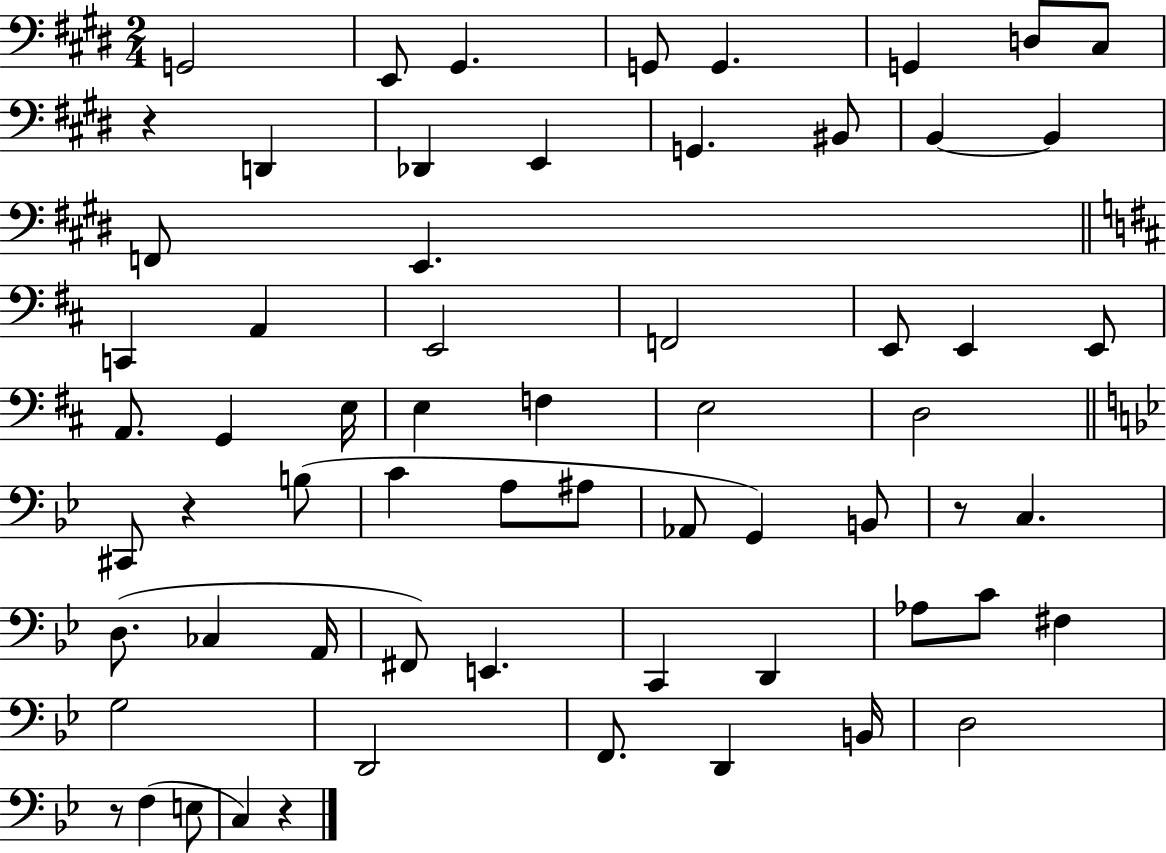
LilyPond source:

{
  \clef bass
  \numericTimeSignature
  \time 2/4
  \key e \major
  g,2 | e,8 gis,4. | g,8 g,4. | g,4 d8 cis8 | \break r4 d,4 | des,4 e,4 | g,4. bis,8 | b,4~ b,4 | \break f,8 e,4. | \bar "||" \break \key b \minor c,4 a,4 | e,2 | f,2 | e,8 e,4 e,8 | \break a,8. g,4 e16 | e4 f4 | e2 | d2 | \break \bar "||" \break \key bes \major cis,8 r4 b8( | c'4 a8 ais8 | aes,8 g,4) b,8 | r8 c4. | \break d8.( ces4 a,16 | fis,8) e,4. | c,4 d,4 | aes8 c'8 fis4 | \break g2 | d,2 | f,8. d,4 b,16 | d2 | \break r8 f4( e8 | c4) r4 | \bar "|."
}